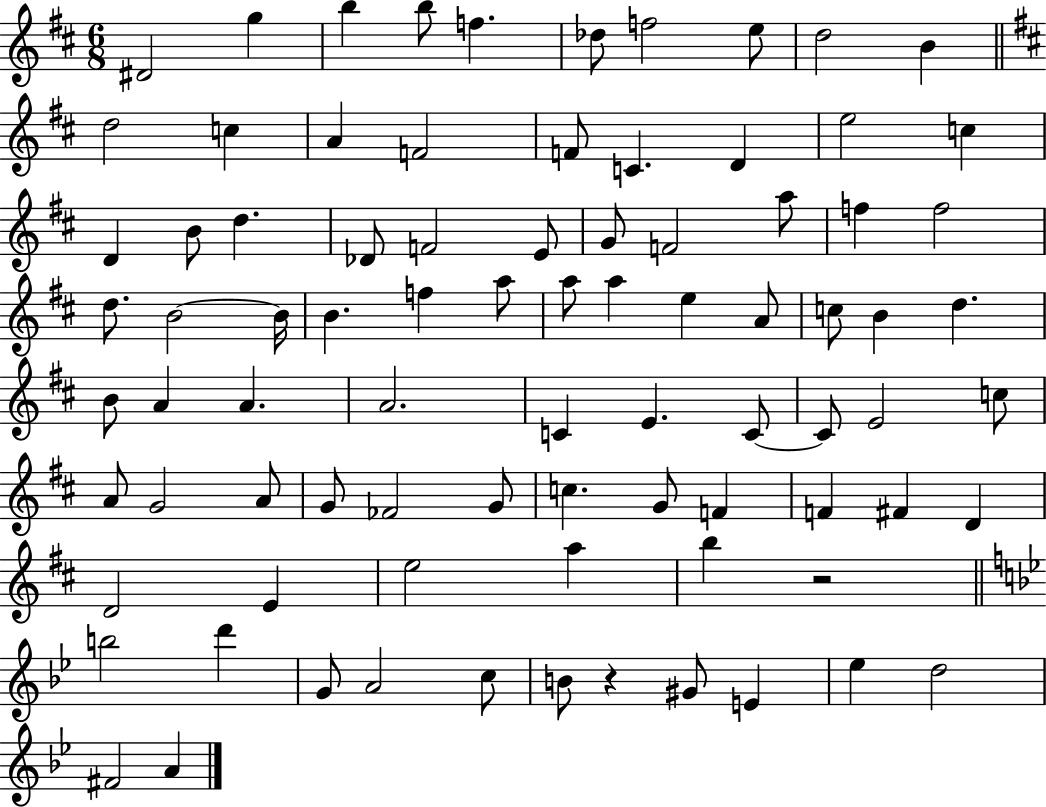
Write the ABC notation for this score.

X:1
T:
M:6/8
L:1/8
K:D
^D4 g2 | b2 b =f3 | _d =f4 e | d4 B2 ||
K:Bm
d4 =c2 | A2 =F4 | =F =C3 D2 | e4 =c2 |
D2 B d3 | _D =F4 E | G =F4 a | =f2 =f4 |
d3/2 B4- B/2 | B3 =f2 a | a a2 e2 A | =c B2 d3 |
B A2 A3 | A6 | =C2 E3 =C- | =C E4 =c |
A G4 A | G _F4 G | =c3 G =F2 | =F2 ^F2 D2 |
D4 E2 | e4 a2 | b2 z4 ||
K:Bb
=b4 d'2 | G A4 c | =B z2 ^G =E2 | e2 d4 |
^F4 A2 |]